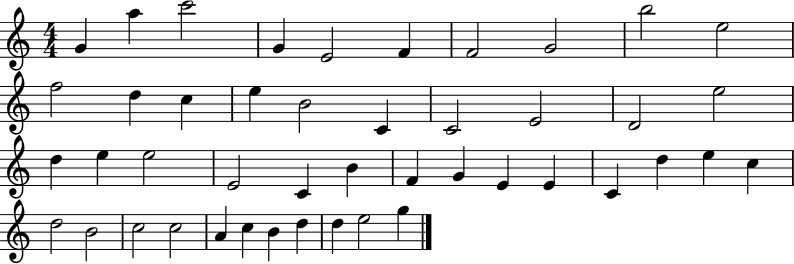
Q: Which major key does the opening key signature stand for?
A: C major